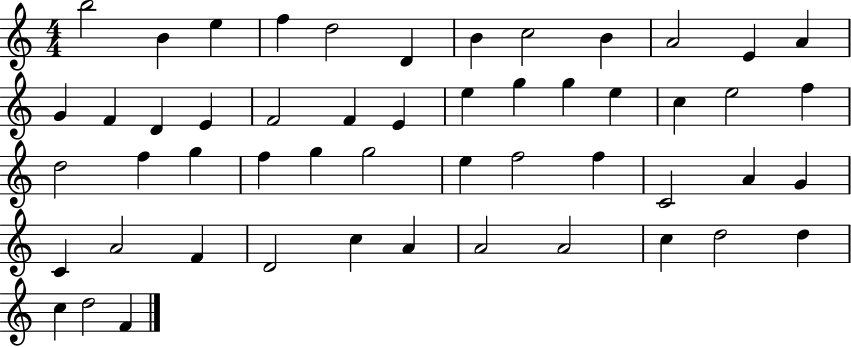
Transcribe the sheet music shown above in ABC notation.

X:1
T:
M:4/4
L:1/8
K:C
b4 B2 e2 | f2 d4 D2 | B2 c4 B2 | A4 E2 A2 |
G2 F2 D2 E2 | F4 F2 E2 | e2 g2 g2 e2 | c2 e4 f2 |
d4 f2 g2 | f2 g2 g4 | e2 f4 f2 | C4 A2 G2 |
C2 A4 F2 | D4 c2 A2 | A4 A4 | c2 d4 d2 |
c2 d4 F2 |]